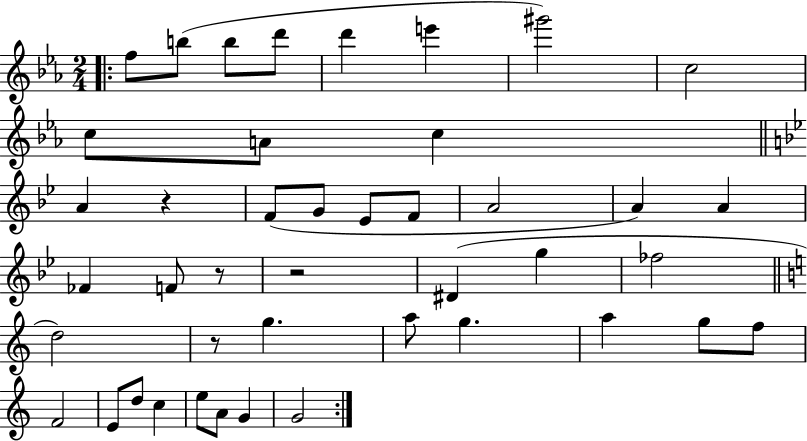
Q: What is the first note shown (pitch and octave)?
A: F5